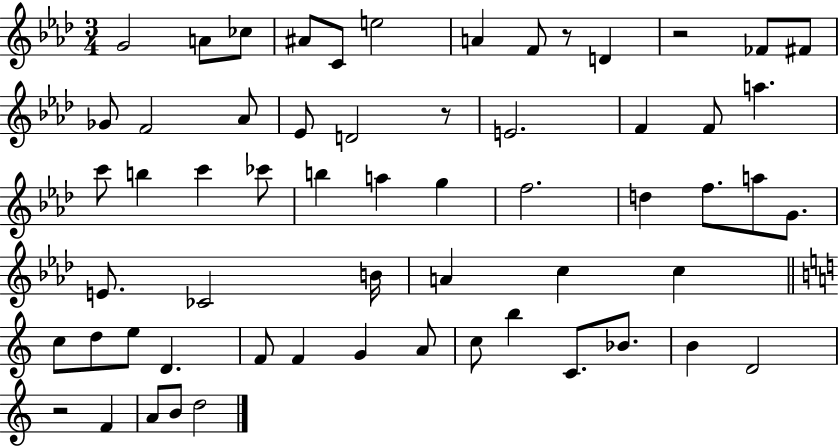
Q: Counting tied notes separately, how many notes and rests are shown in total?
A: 60